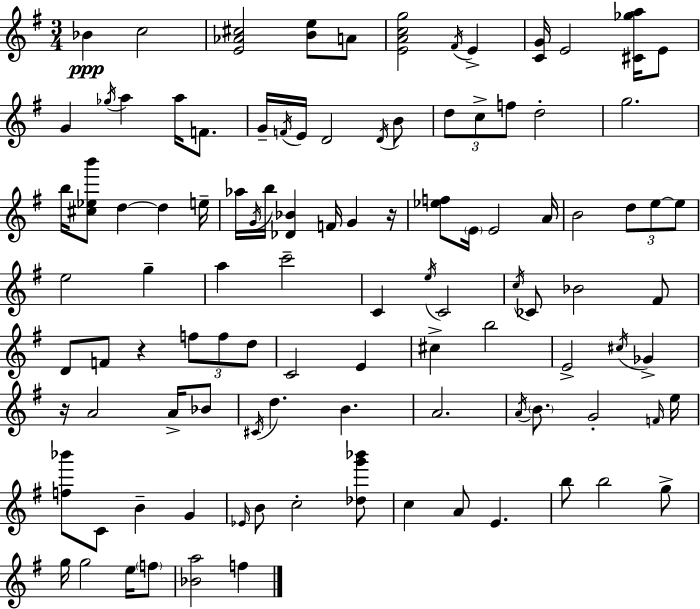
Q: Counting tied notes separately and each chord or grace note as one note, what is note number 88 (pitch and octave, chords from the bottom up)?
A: B4